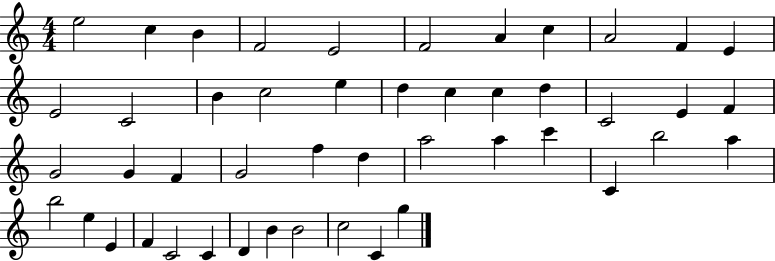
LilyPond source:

{
  \clef treble
  \numericTimeSignature
  \time 4/4
  \key c \major
  e''2 c''4 b'4 | f'2 e'2 | f'2 a'4 c''4 | a'2 f'4 e'4 | \break e'2 c'2 | b'4 c''2 e''4 | d''4 c''4 c''4 d''4 | c'2 e'4 f'4 | \break g'2 g'4 f'4 | g'2 f''4 d''4 | a''2 a''4 c'''4 | c'4 b''2 a''4 | \break b''2 e''4 e'4 | f'4 c'2 c'4 | d'4 b'4 b'2 | c''2 c'4 g''4 | \break \bar "|."
}